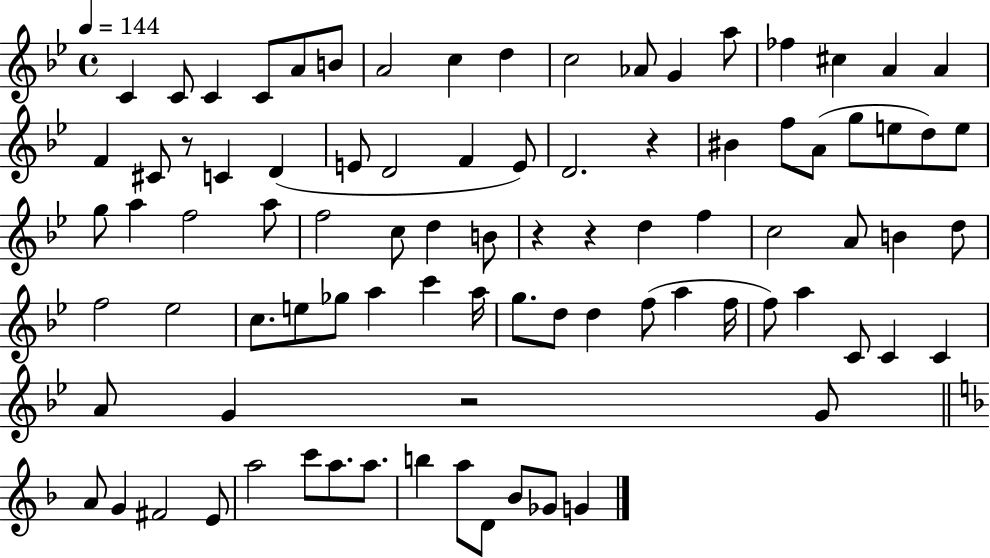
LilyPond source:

{
  \clef treble
  \time 4/4
  \defaultTimeSignature
  \key bes \major
  \tempo 4 = 144
  c'4 c'8 c'4 c'8 a'8 b'8 | a'2 c''4 d''4 | c''2 aes'8 g'4 a''8 | fes''4 cis''4 a'4 a'4 | \break f'4 cis'8 r8 c'4 d'4( | e'8 d'2 f'4 e'8) | d'2. r4 | bis'4 f''8 a'8( g''8 e''8 d''8) e''8 | \break g''8 a''4 f''2 a''8 | f''2 c''8 d''4 b'8 | r4 r4 d''4 f''4 | c''2 a'8 b'4 d''8 | \break f''2 ees''2 | c''8. e''8 ges''8 a''4 c'''4 a''16 | g''8. d''8 d''4 f''8( a''4 f''16 | f''8) a''4 c'8 c'4 c'4 | \break a'8 g'4 r2 g'8 | \bar "||" \break \key d \minor a'8 g'4 fis'2 e'8 | a''2 c'''8 a''8. a''8. | b''4 a''8 d'8 bes'8 ges'8 g'4 | \bar "|."
}